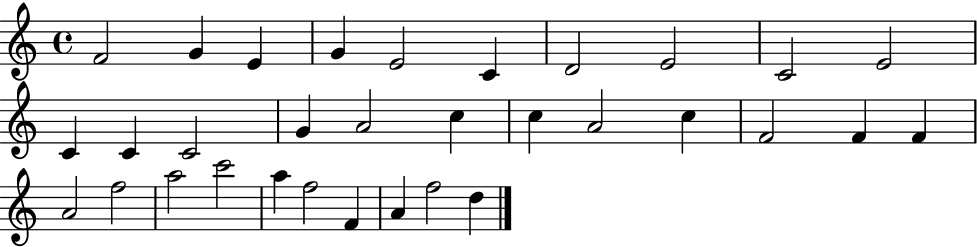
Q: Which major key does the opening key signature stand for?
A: C major